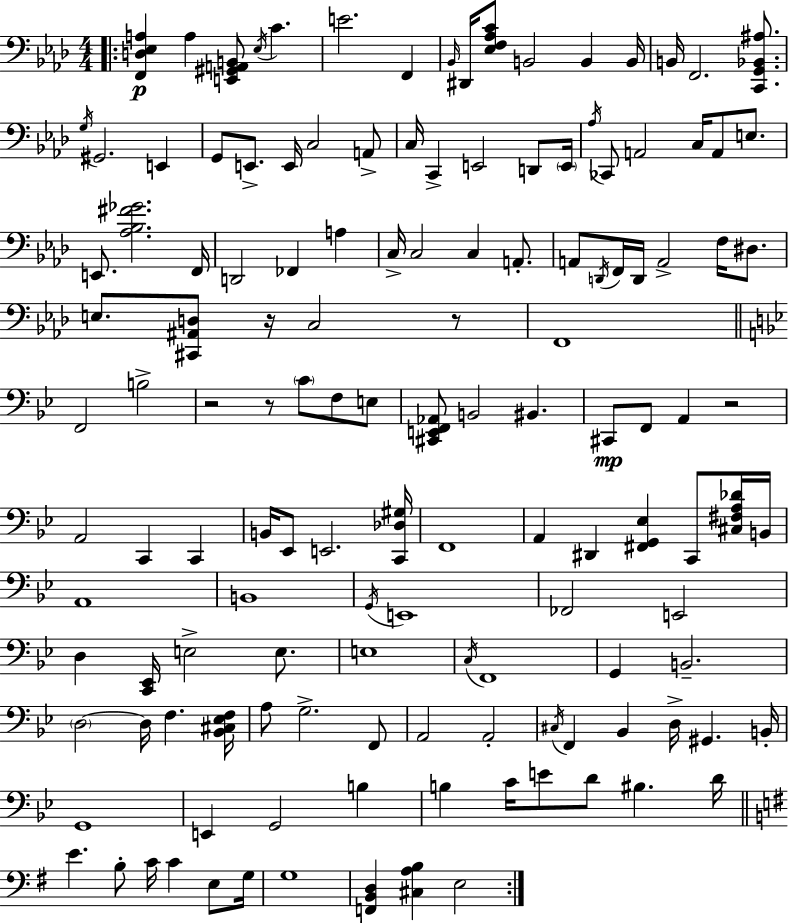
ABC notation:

X:1
T:
M:4/4
L:1/8
K:Ab clef=bass
|: !p![F,,=D,E,=A,]2 =A,2 [=E,,^G,,=A,,=B,,] {/_E,/2} C3 | =E6 F,,2 | {B,,/2} ^D,,/2 [E,F,A,C] =B,,4 =B,,2 =B,,/2 | =B,,/2 F,,6 [C,,G,,_B,,^A,]3/2 |
{/G,/2} ^G,,6 =E,,2 | G,, !accent!=E,,3/2 =E,,/2 C,4 !accent!=A,, | C,/2 !accent!C,,2 =E,,4 =D,, =E,,/2 | {/A,/2} _C,, =A,,4 =C,/2 =A,, =E,3/2 |
=E,,3/2 [A,B,^F_G]6 =F,,/2 | =D,,4 _F,,2 =A,2 | !accent!C,/2 C,4 C,2 .=A,,3/2 | =A,, {/=D,,/2} F,,/2 =D,,/2 !accent!=A,,4 F,/2 ^D,3/2 |
=E,3/2 [^C,,^A,,=D,] z/2 =C,4 z | F,,8 ||
K:Bb clef=bass
F,,4 !accent!=B,4 | z4 z C F, =E, | [^C,,=E,,F,,_A,,] =B,,4 ^B,,3 | !mp!^C,, F,, A,,2 z4 |
A,,4 C,,2 C,,2 | =B,,/2 E,, =E,,6 [C,,_D,^G,]/2 | F,,8 | A,,2 ^D,,2 [^F,,G,,E,]2 C,, [^C,^F,A,_D]/2 =B,,/2 |
A,,8 | =B,,8 | {/G,,/2} =E,,8 | _F,,4 =E,,4 |
D,2 [C,,E,,]/2 !accent!=E,4 =E,3/2 | =E,8 | {/C,/2} F,,8 | G,,2 !tenuto!=B,,6 |
D,4- D,/2 F,3 [B,,^C,E,F,]/2 | A, !accent!G,6 F,, | A,,4 .A,,4 | {/^C,/2} F,,2 B,,2 !accent!D,/2 ^G,,3 .=B,,/2 |
G,,8 | =E,,2 G,,4 =B,2 | =B,2 C/2 =E D ^B,3 D/2 ||
K:G clef=bass
E3 .B, C/2 C2 E, G,/2 | G,8 | [=F,,B,,D,]2 [^C,A,B,]2 E,4 :|